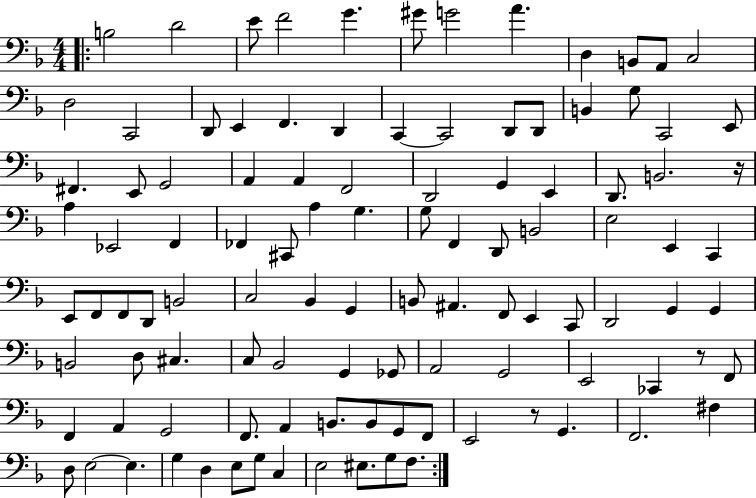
B3/h D4/h E4/e F4/h G4/q. G#4/e G4/h A4/q. D3/q B2/e A2/e C3/h D3/h C2/h D2/e E2/q F2/q. D2/q C2/q C2/h D2/e D2/e B2/q G3/e C2/h E2/e F#2/q. E2/e G2/h A2/q A2/q F2/h D2/h G2/q E2/q D2/e. B2/h. R/s A3/q Eb2/h F2/q Fb2/q C#2/e A3/q G3/q. G3/e F2/q D2/e B2/h E3/h E2/q C2/q E2/e F2/e F2/e D2/e B2/h C3/h Bb2/q G2/q B2/e A#2/q. F2/e E2/q C2/e D2/h G2/q G2/q B2/h D3/e C#3/q. C3/e Bb2/h G2/q Gb2/e A2/h G2/h E2/h Cb2/q R/e F2/e F2/q A2/q G2/h F2/e. A2/q B2/e. B2/e G2/e F2/e E2/h R/e G2/q. F2/h. F#3/q D3/e E3/h E3/q. G3/q D3/q E3/e G3/e C3/q E3/h E#3/e. G3/e F3/e.